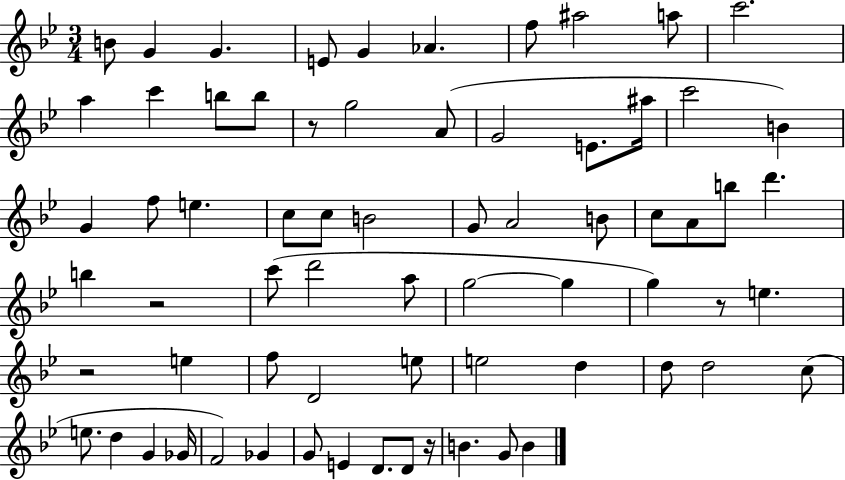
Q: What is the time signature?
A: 3/4